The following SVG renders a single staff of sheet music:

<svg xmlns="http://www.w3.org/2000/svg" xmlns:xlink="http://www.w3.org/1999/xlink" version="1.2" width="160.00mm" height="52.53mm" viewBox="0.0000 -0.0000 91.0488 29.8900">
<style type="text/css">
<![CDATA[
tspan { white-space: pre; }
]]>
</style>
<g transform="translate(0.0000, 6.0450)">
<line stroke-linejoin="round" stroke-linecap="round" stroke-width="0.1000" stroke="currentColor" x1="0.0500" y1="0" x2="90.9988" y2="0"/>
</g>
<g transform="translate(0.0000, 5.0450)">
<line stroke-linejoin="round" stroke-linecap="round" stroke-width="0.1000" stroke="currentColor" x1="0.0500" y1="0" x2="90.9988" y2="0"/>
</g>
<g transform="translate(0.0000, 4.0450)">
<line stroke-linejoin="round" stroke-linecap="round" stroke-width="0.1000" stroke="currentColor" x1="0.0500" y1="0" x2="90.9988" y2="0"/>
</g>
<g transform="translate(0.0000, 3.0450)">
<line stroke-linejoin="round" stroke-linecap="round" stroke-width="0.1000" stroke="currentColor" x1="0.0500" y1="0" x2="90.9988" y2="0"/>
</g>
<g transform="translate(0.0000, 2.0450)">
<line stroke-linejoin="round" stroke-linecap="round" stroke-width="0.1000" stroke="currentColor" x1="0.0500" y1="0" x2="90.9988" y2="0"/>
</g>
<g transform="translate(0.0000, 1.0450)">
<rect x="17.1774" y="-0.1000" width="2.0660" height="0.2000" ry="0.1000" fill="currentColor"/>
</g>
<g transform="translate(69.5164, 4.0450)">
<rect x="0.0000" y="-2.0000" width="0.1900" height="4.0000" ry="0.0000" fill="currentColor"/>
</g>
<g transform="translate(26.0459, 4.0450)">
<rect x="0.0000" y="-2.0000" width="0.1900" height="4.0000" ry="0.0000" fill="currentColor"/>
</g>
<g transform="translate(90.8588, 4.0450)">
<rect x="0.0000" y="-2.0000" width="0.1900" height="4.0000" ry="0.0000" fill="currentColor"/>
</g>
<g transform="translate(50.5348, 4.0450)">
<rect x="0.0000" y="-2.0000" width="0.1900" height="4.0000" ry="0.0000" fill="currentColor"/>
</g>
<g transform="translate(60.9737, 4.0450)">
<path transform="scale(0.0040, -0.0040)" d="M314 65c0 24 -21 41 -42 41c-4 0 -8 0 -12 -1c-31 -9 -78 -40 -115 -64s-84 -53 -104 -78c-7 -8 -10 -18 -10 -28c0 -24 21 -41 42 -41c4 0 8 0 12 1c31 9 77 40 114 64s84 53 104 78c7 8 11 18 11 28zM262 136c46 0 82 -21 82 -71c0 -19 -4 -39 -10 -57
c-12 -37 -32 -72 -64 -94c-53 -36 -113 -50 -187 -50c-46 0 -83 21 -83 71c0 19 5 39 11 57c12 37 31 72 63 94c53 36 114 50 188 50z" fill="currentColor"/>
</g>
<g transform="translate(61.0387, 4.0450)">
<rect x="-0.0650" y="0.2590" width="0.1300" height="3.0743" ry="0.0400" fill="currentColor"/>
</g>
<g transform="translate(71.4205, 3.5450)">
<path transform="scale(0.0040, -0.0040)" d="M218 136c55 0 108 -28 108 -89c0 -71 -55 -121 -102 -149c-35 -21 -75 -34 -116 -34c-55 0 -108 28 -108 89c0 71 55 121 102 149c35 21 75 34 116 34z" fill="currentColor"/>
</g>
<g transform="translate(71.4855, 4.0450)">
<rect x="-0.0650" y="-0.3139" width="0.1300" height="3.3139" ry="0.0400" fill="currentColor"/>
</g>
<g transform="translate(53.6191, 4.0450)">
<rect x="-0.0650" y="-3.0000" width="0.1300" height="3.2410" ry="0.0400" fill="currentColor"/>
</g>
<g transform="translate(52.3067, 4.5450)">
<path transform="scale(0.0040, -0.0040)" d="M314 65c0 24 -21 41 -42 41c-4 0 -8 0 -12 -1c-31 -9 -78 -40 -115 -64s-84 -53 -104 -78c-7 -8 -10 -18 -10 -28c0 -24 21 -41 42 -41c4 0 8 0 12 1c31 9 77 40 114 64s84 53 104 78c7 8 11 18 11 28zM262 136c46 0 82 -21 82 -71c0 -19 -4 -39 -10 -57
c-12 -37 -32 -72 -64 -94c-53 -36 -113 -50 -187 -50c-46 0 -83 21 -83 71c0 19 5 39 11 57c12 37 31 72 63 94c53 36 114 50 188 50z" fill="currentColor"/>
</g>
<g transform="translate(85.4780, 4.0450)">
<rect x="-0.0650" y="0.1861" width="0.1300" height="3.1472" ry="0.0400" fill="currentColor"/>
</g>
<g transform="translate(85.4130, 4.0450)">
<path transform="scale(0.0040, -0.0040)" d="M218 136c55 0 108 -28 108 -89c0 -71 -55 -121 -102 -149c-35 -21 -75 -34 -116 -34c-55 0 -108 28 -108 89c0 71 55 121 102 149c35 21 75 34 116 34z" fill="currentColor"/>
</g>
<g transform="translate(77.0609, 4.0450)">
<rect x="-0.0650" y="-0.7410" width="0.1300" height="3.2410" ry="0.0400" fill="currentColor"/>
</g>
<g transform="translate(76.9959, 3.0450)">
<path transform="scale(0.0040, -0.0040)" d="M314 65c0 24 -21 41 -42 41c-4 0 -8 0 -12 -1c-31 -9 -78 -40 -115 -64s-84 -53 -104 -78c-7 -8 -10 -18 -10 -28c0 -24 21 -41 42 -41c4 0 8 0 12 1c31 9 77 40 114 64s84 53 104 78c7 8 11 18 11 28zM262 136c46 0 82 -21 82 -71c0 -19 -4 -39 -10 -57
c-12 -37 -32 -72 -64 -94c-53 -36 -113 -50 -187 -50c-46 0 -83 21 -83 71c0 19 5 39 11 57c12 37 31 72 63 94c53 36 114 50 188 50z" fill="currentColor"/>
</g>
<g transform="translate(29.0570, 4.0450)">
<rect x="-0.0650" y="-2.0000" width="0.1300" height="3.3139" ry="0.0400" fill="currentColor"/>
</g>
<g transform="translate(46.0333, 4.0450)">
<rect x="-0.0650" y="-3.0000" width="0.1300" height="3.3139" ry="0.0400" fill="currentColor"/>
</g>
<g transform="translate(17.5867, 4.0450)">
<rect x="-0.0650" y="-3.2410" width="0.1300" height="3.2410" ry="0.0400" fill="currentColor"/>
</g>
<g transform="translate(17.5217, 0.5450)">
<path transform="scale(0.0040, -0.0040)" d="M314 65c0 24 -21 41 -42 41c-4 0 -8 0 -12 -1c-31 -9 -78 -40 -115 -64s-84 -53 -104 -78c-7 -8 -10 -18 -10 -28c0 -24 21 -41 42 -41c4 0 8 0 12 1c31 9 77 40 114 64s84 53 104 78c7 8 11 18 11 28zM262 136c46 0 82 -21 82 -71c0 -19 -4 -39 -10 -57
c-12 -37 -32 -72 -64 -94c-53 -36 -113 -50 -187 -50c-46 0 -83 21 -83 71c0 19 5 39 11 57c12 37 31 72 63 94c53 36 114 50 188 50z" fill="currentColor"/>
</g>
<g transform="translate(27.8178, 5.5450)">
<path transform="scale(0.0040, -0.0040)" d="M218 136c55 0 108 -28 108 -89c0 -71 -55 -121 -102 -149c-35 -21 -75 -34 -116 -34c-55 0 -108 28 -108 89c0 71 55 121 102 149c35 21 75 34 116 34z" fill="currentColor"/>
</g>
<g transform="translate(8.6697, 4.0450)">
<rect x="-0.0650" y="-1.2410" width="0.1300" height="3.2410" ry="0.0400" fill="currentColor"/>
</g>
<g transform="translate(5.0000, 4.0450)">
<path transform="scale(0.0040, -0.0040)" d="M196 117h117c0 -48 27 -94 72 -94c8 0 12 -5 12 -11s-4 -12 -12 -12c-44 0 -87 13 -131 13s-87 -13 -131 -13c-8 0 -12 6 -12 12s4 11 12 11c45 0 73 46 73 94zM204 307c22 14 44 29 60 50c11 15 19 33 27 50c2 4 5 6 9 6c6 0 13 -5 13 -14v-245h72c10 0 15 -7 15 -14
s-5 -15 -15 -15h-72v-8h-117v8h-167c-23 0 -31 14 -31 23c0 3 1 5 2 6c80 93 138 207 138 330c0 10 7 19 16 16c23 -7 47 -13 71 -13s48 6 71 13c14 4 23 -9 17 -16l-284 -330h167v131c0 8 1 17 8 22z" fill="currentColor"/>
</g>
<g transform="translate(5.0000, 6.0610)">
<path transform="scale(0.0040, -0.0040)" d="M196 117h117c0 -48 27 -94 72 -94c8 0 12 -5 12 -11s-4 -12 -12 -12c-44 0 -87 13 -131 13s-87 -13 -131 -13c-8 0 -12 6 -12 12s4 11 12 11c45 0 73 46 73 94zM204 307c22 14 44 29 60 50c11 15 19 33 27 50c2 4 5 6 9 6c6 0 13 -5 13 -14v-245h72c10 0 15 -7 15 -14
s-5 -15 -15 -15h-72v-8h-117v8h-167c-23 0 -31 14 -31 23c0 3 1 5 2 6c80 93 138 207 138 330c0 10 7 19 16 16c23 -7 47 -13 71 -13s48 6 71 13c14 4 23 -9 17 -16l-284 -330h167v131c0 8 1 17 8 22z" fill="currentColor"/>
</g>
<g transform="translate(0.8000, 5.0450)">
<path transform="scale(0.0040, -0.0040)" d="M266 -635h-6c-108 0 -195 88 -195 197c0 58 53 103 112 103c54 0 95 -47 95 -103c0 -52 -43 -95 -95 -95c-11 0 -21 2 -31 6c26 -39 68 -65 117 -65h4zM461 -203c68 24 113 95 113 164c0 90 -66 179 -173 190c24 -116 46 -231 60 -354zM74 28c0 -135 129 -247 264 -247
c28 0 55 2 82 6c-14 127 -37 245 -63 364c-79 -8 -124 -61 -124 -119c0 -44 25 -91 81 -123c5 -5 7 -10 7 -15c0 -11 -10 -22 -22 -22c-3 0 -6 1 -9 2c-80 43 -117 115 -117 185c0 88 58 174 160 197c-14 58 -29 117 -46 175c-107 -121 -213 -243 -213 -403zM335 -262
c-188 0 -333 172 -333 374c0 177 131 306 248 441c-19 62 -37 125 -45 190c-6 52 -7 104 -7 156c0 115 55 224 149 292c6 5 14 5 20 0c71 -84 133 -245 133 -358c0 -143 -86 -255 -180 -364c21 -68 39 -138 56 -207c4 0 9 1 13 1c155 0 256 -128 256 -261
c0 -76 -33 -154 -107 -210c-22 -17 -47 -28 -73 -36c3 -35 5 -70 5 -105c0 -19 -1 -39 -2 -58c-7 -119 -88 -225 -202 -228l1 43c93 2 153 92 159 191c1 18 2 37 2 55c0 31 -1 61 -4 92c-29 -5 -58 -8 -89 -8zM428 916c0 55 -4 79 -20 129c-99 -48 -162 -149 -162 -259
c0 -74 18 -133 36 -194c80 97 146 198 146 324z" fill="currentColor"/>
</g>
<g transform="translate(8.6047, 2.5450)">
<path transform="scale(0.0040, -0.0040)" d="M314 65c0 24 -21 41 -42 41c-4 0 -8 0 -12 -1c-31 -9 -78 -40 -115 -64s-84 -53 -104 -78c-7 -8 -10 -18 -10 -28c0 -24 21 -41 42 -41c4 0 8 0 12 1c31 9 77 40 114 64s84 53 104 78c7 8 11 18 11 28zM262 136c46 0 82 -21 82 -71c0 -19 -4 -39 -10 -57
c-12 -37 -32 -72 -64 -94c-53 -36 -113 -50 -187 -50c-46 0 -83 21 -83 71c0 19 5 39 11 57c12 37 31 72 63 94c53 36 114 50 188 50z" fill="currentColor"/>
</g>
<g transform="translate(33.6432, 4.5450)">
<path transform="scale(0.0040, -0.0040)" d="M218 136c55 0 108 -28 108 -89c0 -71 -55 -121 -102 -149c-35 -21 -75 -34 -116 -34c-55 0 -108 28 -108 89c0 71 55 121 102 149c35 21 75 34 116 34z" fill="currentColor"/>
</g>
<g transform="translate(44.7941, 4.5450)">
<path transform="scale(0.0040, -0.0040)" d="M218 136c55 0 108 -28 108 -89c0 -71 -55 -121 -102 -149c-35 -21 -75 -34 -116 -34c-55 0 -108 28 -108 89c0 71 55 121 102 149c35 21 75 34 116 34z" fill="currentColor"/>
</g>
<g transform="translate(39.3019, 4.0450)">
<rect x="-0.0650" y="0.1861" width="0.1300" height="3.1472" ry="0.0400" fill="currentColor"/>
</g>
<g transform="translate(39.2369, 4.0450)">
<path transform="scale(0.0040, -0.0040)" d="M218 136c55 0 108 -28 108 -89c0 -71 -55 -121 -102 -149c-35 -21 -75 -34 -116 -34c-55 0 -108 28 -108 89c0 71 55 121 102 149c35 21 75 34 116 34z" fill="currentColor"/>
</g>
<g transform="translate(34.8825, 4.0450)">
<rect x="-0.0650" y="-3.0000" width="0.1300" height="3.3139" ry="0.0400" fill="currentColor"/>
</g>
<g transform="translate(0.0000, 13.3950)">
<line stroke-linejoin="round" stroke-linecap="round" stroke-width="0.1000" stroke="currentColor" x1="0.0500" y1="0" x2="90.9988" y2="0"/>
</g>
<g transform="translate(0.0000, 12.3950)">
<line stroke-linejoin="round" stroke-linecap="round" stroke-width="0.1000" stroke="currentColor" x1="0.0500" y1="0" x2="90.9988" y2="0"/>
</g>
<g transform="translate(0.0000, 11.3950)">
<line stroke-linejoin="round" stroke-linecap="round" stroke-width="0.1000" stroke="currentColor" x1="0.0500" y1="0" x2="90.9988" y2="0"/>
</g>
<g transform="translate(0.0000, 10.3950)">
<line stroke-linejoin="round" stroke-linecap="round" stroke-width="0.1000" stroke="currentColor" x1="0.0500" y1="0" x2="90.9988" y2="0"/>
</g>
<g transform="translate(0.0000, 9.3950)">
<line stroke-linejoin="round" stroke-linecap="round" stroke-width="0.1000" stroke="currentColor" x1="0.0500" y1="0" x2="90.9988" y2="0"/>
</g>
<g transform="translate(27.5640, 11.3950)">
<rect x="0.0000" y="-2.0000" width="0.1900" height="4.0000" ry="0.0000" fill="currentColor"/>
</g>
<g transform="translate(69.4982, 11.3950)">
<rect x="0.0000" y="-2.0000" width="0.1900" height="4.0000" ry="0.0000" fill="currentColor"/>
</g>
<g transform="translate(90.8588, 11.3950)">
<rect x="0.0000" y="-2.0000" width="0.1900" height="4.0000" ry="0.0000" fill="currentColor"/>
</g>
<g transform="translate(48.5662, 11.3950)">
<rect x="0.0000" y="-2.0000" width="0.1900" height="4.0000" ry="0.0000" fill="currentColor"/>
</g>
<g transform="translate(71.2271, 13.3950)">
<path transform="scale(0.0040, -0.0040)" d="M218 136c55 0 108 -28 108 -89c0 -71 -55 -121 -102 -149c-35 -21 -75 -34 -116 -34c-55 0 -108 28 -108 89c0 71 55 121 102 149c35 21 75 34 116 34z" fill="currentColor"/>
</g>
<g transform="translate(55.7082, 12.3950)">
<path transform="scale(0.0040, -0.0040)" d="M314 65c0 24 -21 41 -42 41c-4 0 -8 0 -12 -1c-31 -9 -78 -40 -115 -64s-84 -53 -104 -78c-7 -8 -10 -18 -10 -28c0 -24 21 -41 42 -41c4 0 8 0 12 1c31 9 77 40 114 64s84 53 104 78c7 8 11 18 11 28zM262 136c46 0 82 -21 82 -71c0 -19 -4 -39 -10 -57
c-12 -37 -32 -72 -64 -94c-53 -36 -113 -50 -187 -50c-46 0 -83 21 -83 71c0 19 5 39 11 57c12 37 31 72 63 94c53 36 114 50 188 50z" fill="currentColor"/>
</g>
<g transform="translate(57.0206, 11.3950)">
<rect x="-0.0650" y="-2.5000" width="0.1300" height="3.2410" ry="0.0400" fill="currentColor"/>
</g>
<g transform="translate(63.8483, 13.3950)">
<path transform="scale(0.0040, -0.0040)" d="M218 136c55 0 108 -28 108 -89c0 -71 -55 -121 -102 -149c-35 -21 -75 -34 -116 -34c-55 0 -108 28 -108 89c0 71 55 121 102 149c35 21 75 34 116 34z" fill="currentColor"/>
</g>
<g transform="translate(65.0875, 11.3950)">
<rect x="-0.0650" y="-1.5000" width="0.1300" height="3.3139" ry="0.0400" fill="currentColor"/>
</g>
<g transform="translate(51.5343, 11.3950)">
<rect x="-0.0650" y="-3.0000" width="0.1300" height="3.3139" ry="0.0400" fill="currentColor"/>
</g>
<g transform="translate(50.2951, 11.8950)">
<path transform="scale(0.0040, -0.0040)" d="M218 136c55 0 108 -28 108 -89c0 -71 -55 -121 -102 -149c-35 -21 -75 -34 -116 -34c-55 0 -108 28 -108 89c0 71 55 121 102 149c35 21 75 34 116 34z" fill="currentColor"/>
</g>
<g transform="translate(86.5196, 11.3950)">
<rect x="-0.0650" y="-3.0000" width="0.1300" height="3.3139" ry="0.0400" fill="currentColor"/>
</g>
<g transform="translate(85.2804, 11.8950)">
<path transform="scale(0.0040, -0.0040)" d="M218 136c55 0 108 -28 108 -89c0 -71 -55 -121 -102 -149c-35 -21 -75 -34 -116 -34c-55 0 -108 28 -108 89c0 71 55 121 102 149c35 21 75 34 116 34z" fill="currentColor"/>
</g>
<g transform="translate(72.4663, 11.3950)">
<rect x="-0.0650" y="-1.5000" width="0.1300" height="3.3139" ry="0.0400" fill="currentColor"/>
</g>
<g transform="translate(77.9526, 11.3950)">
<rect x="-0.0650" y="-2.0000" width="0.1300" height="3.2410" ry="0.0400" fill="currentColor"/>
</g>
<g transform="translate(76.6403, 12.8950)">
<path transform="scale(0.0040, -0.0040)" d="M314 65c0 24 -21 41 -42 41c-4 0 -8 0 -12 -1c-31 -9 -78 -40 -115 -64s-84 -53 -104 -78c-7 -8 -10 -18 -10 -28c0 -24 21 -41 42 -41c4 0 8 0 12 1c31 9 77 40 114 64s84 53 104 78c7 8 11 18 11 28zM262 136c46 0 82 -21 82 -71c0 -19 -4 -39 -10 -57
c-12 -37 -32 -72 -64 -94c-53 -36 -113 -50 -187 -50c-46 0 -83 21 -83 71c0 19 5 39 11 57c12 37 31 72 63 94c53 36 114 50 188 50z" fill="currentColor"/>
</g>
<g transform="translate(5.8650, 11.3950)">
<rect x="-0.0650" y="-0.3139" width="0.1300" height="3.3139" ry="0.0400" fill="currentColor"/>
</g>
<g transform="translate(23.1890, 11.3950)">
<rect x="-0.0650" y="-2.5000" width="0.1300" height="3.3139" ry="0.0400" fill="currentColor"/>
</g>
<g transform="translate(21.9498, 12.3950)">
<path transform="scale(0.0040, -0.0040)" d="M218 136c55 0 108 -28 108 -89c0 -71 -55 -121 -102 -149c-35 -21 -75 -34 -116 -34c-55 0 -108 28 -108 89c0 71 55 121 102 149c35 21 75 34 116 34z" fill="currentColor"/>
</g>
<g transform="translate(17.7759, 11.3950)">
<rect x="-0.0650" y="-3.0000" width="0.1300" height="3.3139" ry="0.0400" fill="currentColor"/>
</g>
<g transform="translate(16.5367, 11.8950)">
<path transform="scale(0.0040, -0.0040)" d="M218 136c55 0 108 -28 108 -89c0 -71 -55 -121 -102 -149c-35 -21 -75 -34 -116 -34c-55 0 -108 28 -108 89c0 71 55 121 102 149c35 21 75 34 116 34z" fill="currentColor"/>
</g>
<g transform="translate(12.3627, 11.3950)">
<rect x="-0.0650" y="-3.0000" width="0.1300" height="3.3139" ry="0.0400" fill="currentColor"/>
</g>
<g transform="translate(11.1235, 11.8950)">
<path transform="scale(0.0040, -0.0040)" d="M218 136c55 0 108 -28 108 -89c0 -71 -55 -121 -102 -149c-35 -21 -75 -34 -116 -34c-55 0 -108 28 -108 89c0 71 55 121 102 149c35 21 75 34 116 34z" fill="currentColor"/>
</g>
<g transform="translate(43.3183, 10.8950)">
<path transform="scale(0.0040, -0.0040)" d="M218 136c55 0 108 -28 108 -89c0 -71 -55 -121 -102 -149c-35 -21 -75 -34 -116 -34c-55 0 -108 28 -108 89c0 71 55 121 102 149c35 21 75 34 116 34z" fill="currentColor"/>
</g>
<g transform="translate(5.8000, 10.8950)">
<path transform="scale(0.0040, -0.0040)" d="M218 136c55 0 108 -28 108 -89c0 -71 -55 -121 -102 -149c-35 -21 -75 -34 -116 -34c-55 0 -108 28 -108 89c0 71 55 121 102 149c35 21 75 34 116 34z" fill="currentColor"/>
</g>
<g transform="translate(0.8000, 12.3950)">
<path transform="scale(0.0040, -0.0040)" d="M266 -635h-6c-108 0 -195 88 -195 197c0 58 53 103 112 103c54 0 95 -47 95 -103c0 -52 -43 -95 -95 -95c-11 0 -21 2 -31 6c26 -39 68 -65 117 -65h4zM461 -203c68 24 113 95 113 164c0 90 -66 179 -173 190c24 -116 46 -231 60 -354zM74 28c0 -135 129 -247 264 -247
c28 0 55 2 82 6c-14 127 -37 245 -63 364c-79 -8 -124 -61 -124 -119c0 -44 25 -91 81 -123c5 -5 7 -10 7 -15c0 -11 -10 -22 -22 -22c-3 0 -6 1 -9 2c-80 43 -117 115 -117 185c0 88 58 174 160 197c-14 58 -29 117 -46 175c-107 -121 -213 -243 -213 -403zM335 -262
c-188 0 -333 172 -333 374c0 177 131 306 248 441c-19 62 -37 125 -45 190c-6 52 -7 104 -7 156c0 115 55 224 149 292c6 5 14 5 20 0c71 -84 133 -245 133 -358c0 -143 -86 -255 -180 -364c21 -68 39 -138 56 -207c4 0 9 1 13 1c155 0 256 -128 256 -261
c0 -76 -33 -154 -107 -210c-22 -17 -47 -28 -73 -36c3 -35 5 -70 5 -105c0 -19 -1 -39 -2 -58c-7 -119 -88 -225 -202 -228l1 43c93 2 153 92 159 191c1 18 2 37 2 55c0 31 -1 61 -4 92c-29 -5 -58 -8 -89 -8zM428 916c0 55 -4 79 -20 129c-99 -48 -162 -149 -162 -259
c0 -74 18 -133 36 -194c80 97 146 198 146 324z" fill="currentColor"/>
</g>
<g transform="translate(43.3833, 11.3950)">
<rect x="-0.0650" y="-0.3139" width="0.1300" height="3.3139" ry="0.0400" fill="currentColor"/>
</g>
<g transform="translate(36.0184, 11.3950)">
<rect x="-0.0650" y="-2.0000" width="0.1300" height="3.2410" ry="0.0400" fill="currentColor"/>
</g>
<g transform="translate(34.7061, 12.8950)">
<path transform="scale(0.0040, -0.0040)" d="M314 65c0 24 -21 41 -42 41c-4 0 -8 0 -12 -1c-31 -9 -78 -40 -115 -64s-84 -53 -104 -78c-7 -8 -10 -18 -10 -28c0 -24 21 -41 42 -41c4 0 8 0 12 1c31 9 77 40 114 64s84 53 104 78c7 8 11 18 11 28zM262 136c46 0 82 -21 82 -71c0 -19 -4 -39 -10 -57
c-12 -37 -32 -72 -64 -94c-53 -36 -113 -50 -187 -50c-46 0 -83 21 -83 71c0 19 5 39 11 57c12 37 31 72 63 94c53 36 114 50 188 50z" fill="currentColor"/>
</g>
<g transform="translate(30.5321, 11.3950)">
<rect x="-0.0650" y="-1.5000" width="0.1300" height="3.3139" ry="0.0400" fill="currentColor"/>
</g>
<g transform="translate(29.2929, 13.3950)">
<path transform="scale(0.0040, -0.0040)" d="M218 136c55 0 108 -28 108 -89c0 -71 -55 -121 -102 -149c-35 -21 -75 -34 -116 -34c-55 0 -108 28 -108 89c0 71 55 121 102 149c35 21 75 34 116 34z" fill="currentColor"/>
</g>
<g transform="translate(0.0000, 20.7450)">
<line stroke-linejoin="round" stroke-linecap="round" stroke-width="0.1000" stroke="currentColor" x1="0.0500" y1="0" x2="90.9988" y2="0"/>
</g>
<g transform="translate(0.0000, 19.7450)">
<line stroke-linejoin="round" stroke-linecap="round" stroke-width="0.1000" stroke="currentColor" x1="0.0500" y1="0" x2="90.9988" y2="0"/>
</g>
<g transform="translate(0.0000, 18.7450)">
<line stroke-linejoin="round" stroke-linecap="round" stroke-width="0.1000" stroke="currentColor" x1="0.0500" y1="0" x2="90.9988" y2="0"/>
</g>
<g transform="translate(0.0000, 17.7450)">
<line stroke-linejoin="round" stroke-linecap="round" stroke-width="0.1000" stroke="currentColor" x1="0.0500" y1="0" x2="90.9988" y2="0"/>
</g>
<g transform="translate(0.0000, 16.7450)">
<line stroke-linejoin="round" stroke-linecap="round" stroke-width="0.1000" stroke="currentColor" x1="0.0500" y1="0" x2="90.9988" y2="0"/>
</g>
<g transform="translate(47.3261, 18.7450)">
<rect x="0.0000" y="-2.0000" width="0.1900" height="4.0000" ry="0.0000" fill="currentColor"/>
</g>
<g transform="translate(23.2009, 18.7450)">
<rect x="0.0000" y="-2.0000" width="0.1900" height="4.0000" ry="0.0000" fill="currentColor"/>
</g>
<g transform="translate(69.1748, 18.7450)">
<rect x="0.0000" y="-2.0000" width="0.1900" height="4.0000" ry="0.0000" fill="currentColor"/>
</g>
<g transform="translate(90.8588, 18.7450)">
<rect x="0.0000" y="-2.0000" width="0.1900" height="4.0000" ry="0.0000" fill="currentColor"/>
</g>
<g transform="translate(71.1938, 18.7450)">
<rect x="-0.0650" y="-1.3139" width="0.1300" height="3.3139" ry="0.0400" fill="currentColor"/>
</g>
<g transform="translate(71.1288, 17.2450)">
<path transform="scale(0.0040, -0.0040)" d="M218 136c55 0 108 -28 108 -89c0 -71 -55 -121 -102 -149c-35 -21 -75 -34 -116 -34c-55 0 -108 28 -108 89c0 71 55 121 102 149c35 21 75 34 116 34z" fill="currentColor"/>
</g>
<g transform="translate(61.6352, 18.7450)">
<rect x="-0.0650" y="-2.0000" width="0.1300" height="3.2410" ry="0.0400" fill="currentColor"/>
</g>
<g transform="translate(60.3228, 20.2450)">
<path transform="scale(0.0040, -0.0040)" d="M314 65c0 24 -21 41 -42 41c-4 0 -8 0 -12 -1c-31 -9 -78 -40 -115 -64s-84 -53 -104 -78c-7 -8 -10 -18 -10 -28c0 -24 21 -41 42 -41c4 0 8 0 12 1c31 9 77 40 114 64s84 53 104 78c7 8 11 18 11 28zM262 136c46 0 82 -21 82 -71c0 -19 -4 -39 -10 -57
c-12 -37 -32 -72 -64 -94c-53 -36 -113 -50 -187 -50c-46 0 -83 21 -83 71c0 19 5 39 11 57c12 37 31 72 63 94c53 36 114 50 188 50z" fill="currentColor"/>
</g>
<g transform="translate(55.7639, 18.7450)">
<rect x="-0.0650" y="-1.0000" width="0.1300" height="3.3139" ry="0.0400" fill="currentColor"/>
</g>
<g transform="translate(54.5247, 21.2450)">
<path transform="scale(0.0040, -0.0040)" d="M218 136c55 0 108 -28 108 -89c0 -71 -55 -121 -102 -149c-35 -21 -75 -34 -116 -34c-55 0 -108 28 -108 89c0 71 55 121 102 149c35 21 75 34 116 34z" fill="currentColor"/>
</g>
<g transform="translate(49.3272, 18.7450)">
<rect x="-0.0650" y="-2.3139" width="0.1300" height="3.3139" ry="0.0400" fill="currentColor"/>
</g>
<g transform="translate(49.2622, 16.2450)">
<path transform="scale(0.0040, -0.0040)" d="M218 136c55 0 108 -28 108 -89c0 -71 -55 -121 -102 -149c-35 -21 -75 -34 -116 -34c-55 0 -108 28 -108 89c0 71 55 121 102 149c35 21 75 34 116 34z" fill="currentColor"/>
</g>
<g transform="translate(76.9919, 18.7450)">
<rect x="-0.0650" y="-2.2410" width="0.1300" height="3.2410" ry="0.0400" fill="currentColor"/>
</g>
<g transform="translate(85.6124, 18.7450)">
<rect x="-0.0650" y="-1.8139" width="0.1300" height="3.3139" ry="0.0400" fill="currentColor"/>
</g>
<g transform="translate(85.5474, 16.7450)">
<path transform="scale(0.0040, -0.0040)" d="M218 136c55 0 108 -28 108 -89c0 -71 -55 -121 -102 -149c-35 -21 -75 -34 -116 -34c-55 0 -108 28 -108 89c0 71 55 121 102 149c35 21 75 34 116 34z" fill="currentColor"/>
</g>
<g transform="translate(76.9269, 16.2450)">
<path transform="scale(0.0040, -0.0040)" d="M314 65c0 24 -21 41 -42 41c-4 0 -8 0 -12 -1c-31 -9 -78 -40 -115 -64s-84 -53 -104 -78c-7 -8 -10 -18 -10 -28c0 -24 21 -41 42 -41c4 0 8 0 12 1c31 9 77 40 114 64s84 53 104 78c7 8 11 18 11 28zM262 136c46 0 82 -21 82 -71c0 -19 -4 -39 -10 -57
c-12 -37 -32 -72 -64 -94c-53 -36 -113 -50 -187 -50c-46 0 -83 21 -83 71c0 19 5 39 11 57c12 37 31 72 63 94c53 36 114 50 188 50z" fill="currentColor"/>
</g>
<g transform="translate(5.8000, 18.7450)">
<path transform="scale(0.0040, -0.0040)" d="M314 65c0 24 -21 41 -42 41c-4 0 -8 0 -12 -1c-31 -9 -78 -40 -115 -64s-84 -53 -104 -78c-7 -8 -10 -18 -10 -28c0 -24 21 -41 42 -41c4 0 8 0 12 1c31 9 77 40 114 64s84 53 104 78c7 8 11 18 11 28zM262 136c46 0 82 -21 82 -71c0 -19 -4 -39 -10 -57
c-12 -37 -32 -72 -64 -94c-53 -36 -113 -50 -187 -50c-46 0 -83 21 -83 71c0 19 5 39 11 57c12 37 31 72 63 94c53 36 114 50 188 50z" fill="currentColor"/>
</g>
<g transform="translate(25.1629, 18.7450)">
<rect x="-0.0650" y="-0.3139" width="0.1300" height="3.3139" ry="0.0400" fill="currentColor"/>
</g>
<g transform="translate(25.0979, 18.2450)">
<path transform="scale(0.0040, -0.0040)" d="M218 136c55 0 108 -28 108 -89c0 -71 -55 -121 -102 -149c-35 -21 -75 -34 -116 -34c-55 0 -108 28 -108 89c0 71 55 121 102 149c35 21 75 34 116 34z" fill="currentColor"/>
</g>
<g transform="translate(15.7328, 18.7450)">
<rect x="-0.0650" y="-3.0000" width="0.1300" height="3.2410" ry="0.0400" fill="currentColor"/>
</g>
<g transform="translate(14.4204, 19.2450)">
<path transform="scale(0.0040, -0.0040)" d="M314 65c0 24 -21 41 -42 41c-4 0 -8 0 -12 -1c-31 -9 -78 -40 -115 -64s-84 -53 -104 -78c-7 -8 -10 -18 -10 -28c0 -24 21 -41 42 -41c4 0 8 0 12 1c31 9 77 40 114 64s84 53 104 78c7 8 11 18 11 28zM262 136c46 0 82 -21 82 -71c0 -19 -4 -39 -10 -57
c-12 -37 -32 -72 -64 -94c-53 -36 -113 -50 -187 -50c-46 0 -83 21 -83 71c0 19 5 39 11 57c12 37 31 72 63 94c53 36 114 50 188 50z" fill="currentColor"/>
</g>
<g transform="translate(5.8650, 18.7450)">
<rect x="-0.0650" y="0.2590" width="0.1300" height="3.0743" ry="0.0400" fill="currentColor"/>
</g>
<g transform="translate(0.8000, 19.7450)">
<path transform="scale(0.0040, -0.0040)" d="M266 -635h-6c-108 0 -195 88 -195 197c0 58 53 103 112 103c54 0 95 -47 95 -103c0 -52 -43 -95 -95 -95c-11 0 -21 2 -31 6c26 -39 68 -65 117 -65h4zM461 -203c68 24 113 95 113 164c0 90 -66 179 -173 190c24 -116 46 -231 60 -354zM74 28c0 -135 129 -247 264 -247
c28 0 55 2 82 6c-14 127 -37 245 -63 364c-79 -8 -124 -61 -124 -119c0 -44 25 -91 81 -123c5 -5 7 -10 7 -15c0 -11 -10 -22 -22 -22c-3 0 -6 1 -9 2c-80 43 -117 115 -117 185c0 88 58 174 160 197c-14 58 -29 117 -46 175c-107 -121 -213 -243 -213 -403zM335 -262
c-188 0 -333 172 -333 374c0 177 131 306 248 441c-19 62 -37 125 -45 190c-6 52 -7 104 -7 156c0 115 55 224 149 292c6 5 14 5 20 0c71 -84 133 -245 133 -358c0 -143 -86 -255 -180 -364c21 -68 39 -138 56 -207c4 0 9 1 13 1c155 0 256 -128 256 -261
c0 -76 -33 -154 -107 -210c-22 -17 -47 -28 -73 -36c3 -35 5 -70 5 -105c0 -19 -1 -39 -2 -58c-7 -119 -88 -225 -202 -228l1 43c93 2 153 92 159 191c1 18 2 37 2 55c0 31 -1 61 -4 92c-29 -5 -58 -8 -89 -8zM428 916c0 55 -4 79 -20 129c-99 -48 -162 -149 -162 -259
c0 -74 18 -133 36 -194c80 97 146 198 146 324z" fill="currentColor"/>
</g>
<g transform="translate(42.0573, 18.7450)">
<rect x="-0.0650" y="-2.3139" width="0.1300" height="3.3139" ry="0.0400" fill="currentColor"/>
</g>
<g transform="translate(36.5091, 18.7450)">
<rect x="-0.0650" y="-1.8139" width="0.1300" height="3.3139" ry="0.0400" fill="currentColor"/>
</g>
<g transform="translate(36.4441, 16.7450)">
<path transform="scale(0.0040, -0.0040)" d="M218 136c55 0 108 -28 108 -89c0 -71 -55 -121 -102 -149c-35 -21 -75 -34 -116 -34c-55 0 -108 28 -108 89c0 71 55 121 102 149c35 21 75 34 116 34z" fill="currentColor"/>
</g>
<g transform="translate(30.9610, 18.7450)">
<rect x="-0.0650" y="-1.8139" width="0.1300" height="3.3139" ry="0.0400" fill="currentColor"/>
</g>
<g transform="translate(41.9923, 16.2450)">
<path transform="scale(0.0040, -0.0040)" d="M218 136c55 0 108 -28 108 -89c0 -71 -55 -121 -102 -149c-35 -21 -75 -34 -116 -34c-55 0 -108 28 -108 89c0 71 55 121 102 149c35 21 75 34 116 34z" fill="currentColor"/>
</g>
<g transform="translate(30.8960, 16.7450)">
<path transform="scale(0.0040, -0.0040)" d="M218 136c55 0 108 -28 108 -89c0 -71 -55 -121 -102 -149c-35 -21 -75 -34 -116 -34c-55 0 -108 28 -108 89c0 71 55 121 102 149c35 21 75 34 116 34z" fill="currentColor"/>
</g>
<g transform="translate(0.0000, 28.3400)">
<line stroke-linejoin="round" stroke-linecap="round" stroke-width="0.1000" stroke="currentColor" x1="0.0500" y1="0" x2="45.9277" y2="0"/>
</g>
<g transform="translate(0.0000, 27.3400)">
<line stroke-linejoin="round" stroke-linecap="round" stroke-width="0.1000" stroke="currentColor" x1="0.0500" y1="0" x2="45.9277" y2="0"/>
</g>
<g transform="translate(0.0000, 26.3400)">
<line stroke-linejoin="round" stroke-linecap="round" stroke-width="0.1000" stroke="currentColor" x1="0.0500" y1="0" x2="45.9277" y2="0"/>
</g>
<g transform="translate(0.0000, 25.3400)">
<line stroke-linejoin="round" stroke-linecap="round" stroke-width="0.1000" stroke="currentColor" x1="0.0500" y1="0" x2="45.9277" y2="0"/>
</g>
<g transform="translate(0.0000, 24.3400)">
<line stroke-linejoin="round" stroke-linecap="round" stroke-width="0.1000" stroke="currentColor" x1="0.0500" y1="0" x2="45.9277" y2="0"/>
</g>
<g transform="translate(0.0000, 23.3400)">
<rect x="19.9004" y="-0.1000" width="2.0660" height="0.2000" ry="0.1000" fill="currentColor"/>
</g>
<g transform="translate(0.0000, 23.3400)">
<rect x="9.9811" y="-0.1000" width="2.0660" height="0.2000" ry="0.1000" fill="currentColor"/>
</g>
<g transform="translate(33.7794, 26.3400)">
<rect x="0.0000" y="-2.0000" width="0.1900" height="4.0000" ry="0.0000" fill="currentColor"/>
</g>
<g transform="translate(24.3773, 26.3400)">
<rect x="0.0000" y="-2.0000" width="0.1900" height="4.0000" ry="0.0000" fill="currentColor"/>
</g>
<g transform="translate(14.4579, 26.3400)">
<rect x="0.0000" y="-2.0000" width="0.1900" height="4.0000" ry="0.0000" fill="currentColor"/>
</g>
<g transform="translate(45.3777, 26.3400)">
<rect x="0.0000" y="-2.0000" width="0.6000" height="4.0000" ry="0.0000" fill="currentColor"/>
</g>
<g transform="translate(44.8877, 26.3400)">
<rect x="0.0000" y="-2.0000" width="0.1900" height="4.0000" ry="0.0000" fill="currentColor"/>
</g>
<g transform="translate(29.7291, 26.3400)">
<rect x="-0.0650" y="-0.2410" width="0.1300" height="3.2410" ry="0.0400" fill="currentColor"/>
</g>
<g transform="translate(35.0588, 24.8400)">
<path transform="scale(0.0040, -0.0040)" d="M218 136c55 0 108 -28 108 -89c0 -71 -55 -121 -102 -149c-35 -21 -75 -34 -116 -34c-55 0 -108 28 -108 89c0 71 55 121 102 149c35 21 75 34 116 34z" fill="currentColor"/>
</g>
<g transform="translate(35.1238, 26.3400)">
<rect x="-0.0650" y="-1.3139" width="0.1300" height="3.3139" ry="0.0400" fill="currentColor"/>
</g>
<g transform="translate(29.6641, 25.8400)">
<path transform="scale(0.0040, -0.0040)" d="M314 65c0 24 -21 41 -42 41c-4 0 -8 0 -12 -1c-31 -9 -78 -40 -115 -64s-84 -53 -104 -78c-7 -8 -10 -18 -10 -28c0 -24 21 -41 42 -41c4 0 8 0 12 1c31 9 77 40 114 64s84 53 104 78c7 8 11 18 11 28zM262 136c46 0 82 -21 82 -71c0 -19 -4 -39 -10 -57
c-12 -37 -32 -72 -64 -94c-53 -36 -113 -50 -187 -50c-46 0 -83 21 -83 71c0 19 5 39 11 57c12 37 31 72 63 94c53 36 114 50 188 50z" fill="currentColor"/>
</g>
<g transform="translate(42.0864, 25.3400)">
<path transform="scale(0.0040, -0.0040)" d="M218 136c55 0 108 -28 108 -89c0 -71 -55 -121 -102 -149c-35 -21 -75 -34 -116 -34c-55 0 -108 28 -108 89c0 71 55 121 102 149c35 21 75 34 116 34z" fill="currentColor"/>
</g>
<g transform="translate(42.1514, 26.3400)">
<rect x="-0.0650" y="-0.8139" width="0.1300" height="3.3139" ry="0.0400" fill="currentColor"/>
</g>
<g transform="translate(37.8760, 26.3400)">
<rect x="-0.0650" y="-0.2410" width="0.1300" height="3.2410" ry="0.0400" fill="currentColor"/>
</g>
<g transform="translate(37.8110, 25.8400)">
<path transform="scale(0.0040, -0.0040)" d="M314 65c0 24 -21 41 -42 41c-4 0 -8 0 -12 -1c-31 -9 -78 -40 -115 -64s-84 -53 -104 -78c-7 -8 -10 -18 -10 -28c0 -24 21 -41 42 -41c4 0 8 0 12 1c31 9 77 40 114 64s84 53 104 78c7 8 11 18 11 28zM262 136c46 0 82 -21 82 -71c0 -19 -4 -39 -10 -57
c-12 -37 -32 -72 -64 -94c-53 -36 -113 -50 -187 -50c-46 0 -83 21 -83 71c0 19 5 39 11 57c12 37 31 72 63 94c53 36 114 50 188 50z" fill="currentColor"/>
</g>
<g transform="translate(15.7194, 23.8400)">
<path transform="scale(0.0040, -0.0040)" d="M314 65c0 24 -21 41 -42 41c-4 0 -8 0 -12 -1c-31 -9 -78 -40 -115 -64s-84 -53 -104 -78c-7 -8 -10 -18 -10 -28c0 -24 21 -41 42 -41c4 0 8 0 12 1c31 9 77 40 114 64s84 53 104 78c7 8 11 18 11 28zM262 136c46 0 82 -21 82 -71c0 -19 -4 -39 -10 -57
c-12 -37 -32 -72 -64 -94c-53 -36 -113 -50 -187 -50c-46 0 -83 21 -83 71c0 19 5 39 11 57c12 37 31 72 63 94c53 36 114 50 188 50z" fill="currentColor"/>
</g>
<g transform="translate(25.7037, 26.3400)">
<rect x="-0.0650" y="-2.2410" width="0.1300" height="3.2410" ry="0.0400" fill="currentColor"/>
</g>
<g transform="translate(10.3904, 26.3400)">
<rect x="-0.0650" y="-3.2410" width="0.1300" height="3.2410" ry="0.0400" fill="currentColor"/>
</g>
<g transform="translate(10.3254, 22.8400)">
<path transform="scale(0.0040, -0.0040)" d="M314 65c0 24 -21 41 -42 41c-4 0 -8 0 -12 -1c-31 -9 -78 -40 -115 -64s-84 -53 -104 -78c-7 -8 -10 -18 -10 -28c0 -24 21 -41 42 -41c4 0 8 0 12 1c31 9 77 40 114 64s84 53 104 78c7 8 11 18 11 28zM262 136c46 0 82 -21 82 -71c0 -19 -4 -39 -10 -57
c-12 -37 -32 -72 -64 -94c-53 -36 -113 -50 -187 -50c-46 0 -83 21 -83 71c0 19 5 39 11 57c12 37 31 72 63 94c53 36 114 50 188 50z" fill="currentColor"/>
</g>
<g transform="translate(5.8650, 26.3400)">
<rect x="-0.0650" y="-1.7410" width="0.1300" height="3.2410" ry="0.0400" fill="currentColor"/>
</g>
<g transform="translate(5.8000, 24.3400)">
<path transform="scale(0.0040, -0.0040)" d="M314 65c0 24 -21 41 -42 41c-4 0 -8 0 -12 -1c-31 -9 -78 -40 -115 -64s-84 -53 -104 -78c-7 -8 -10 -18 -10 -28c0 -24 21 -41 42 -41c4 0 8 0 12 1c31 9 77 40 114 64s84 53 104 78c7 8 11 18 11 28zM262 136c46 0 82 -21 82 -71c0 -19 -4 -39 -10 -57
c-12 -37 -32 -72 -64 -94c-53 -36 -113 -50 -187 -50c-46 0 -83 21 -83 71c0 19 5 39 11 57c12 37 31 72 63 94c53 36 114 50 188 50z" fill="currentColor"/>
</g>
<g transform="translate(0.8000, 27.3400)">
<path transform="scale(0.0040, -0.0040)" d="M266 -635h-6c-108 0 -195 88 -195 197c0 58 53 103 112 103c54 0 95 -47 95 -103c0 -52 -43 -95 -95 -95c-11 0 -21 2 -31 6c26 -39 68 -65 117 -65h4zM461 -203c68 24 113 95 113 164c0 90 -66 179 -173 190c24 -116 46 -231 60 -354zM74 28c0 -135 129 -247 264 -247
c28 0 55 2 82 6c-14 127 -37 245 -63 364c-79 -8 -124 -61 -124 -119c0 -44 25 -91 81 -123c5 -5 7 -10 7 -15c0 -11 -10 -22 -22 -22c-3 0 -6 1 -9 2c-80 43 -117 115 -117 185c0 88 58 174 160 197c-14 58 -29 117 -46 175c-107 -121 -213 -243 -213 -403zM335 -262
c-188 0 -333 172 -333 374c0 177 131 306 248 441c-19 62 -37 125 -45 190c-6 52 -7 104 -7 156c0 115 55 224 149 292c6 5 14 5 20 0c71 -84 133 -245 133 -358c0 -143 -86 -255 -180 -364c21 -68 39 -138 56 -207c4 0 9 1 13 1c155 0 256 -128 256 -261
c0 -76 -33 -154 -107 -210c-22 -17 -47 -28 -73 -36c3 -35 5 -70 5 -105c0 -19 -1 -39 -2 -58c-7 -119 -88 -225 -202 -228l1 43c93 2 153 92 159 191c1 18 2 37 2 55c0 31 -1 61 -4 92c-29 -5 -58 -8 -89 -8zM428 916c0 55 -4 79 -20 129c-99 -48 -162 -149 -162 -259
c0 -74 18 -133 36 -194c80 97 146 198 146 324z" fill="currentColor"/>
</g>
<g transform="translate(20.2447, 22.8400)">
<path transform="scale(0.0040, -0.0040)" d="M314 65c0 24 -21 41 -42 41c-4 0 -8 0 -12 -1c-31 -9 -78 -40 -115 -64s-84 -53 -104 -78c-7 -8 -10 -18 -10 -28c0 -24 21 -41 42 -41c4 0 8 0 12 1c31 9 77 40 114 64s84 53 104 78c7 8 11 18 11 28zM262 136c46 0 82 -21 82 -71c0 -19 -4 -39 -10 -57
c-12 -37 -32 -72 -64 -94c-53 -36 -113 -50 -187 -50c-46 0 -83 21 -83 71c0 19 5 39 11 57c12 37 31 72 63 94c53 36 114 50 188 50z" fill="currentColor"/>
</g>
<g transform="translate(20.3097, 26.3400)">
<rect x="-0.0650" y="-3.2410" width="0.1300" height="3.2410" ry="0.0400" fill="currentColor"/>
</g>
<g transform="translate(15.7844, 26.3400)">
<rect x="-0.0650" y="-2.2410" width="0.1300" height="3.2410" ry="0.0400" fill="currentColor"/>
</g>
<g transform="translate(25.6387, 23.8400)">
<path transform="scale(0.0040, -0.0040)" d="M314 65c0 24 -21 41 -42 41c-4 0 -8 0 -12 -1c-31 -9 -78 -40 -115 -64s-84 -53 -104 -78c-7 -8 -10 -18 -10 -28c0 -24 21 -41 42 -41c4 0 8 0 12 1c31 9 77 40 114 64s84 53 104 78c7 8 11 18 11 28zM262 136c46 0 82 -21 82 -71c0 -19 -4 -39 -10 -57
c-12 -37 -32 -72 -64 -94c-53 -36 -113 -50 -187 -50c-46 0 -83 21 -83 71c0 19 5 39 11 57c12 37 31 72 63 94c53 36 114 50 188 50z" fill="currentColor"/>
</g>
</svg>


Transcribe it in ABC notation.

X:1
T:
M:4/4
L:1/8
K:C
e4 b4 | F2 A2 B2 A2 | A4 B4 | c2 d4 B2 |
c2 A2 A2 G2 | E2 F4 c2 | A2 G4 E2 | E2 F4 A2 |
B4 A4 | c2 f2 f2 g2 | g2 D2 F4 | e2 g4 f2 |
f4 b4 | g4 b4 | g4 c4 | e2 c4 d2 |]